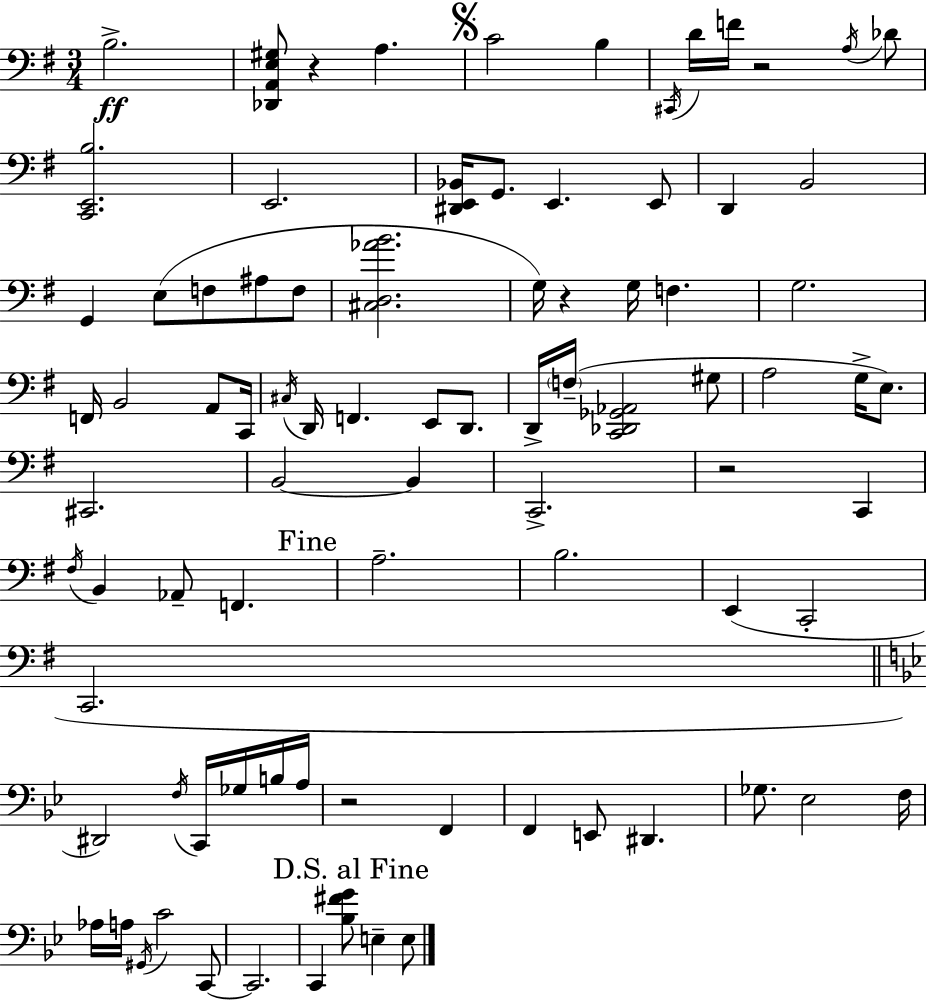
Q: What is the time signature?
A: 3/4